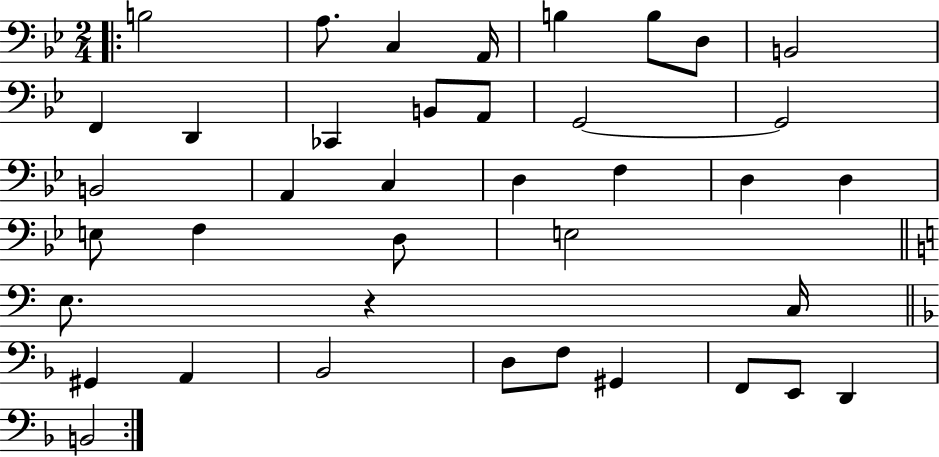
X:1
T:
M:2/4
L:1/8
K:Bb clef=bass
|: =B,4 | A,3/2 C,2 A,,/2 | =B,2 =B, D, | =B,,4 |
F,,2 D,,2 | _C,,2 =B,, A,, | G,,4- | G,,4 |
=B,,4 | A,,2 C,2 | D,2 F,2 | D,2 D,2 |
=E, F,2 D, | =E,4 ||
K:C clef=bass
E,3/2 z2 C,/2 ||
K:Dm clef=bass
^G,,2 A,,2 | B,,4 | D, F, ^G,,2 | F,, E,, D,,2 |
=B,,4 :|